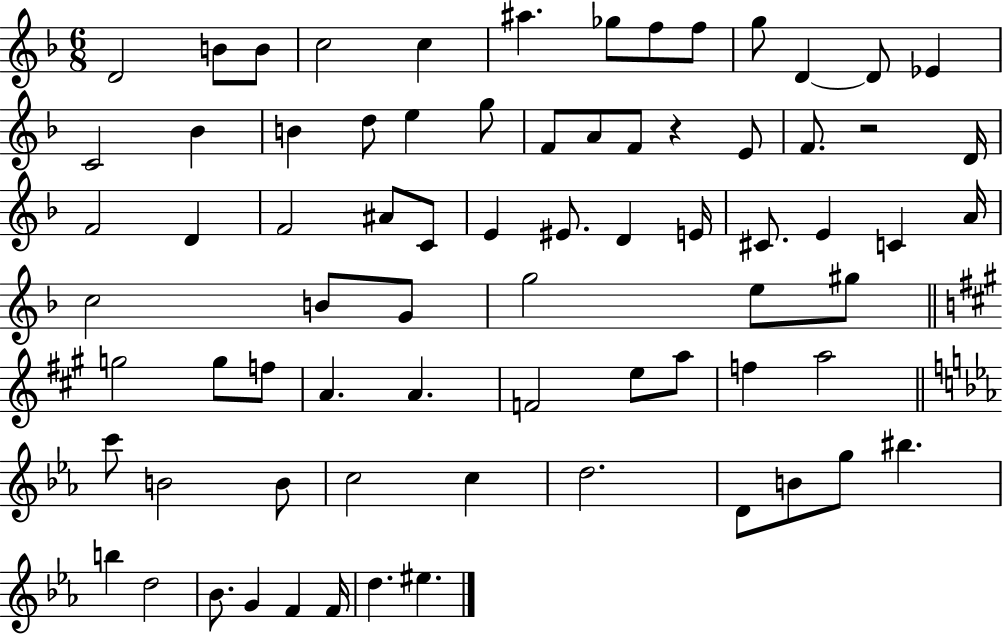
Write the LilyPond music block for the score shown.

{
  \clef treble
  \numericTimeSignature
  \time 6/8
  \key f \major
  d'2 b'8 b'8 | c''2 c''4 | ais''4. ges''8 f''8 f''8 | g''8 d'4~ d'8 ees'4 | \break c'2 bes'4 | b'4 d''8 e''4 g''8 | f'8 a'8 f'8 r4 e'8 | f'8. r2 d'16 | \break f'2 d'4 | f'2 ais'8 c'8 | e'4 eis'8. d'4 e'16 | cis'8. e'4 c'4 a'16 | \break c''2 b'8 g'8 | g''2 e''8 gis''8 | \bar "||" \break \key a \major g''2 g''8 f''8 | a'4. a'4. | f'2 e''8 a''8 | f''4 a''2 | \break \bar "||" \break \key c \minor c'''8 b'2 b'8 | c''2 c''4 | d''2. | d'8 b'8 g''8 bis''4. | \break b''4 d''2 | bes'8. g'4 f'4 f'16 | d''4. eis''4. | \bar "|."
}